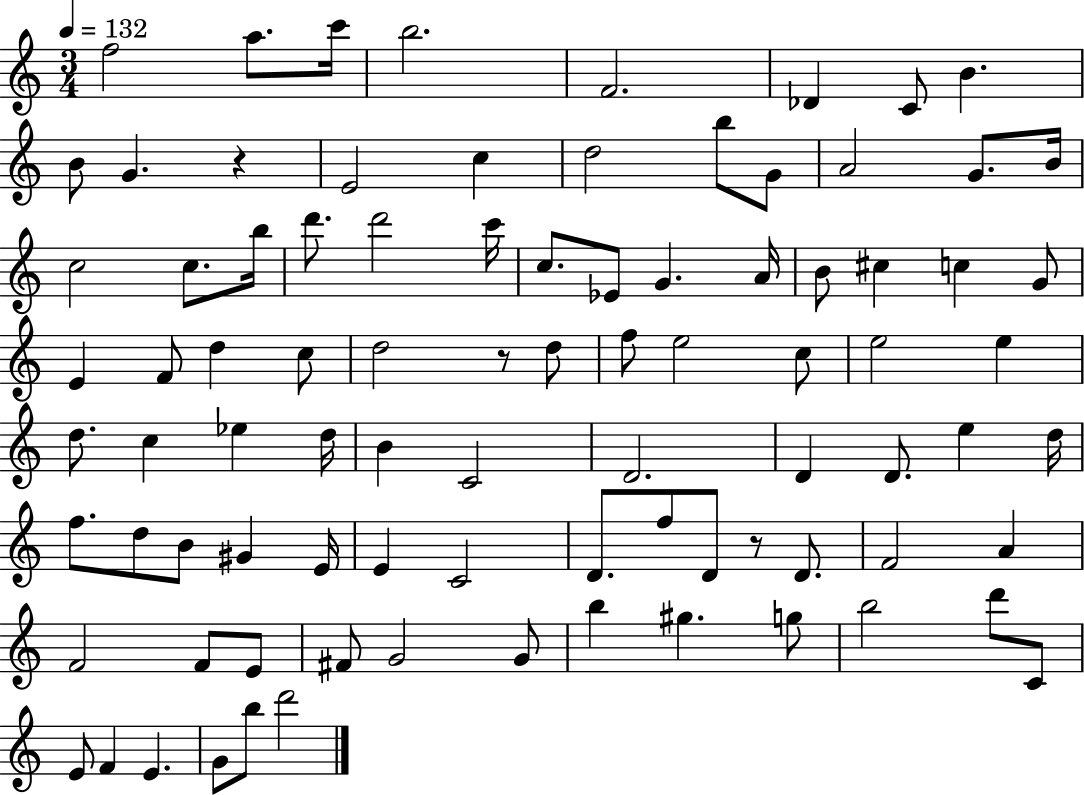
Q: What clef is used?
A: treble